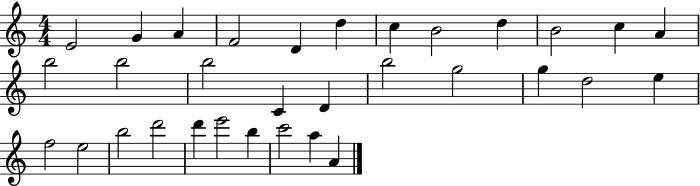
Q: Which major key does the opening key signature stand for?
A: C major